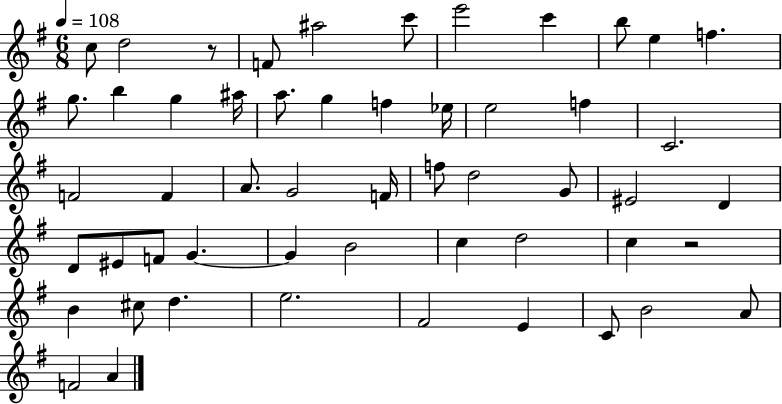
X:1
T:
M:6/8
L:1/8
Q:1/4=108
K:G
c d4 z | =F ^a4 c' | e'4 c'2 | b e2 =f3 |
g3/2 b2 g2 ^a/2 | a3/2 g2 =f2 _e/2 | e4 =f2 | C6 |
=F4 =F2 | A3/2 G4 =F/2 | =f d4 G | ^E4 D2 |
D ^E =F G3- | G2 B4 | c2 d4 | c2 z4 |
B2 ^c d3 | e6 | F4 E2 | C B4 A |
=F4 A2 |]